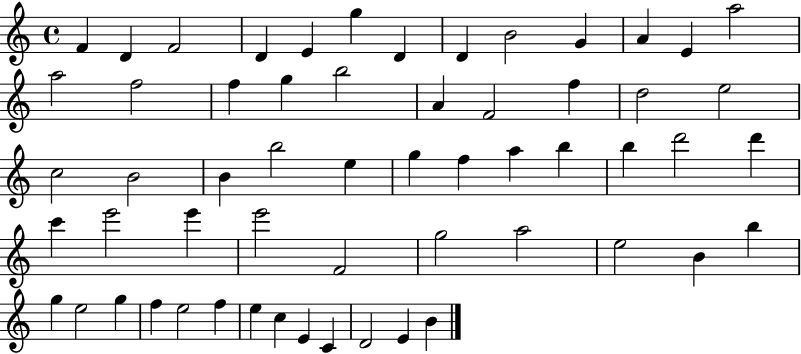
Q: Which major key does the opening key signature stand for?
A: C major